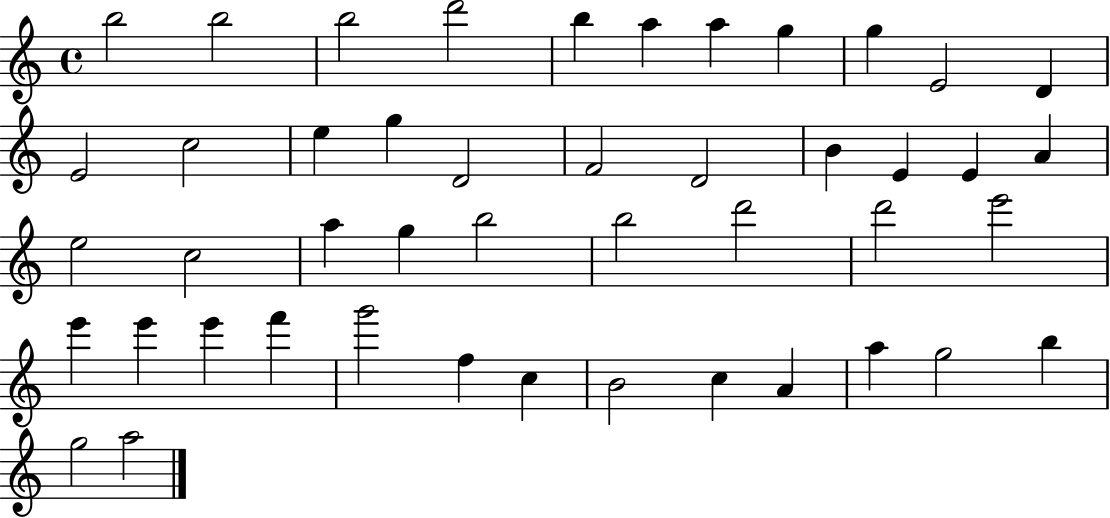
X:1
T:
M:C
L:1/8
K:C
b4 b4 | b4 d'4 | b2 a2 a2 g2 | g2 E4 D2 |
E4 c4 | e2 g2 D4 | F4 D4 | B2 E2 E2 A2 |
e4 c4 | a2 g2 b4 | b4 d'4 | d'4 e'4 |
e'2 e'2 e'2 f'2 | g'4 f2 c2 | B4 c2 A2 | a2 g4 b2 |
g4 a4 |]